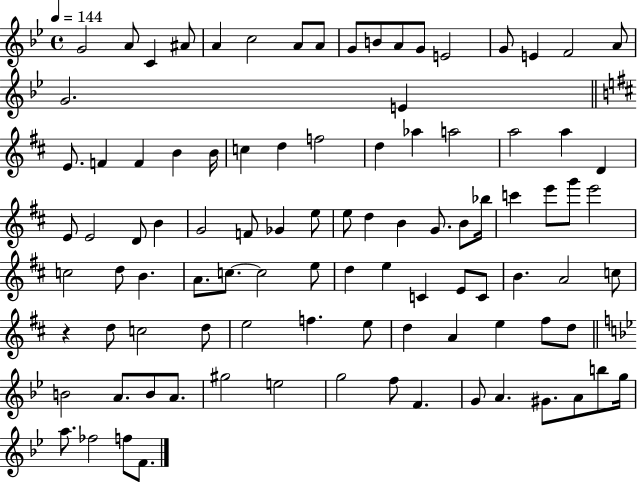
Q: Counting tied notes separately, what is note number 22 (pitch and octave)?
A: F4